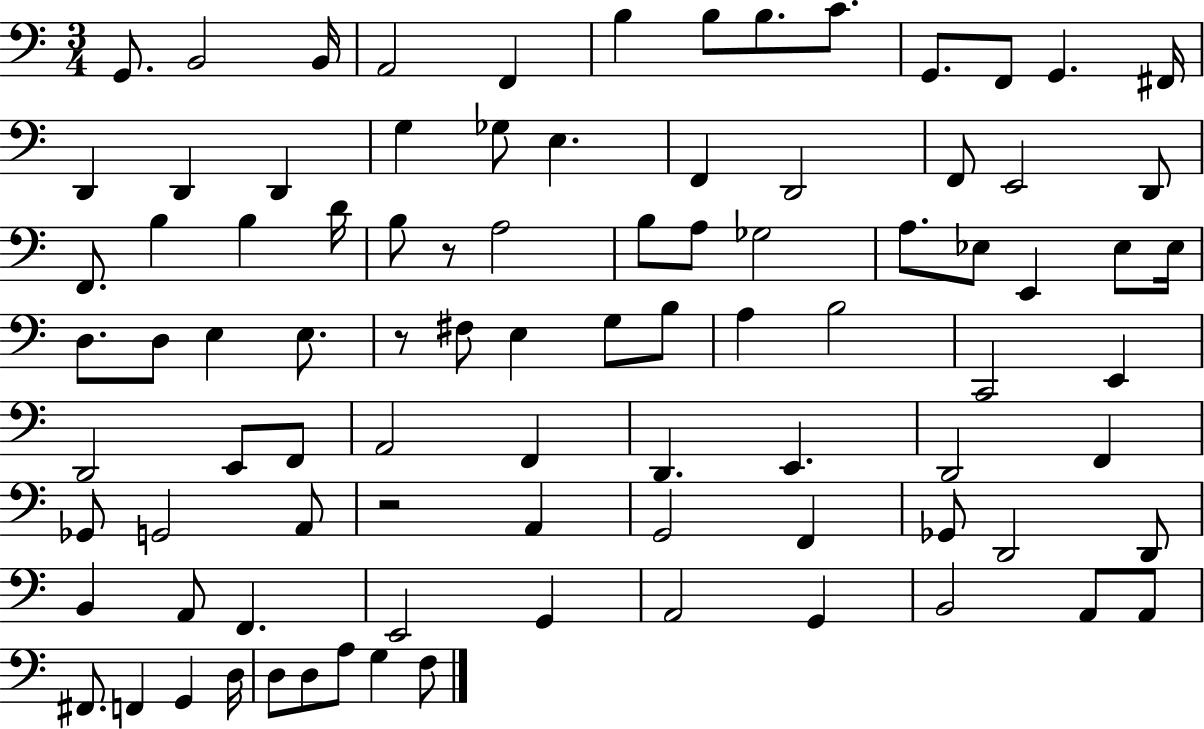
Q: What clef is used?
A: bass